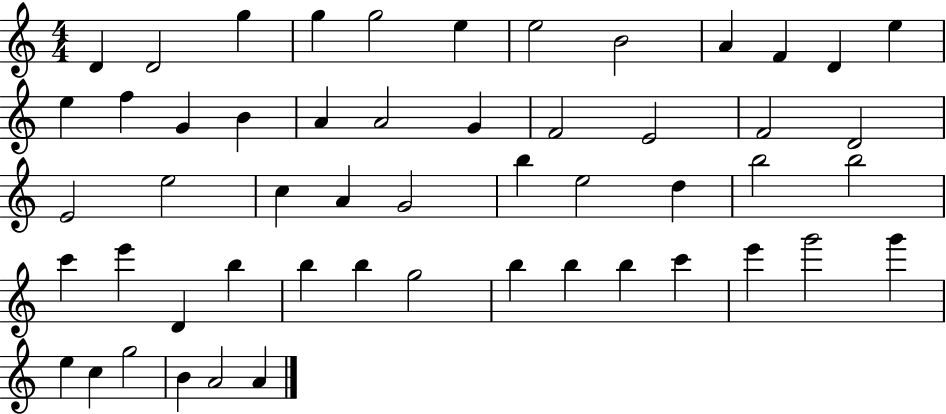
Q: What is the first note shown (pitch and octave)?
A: D4